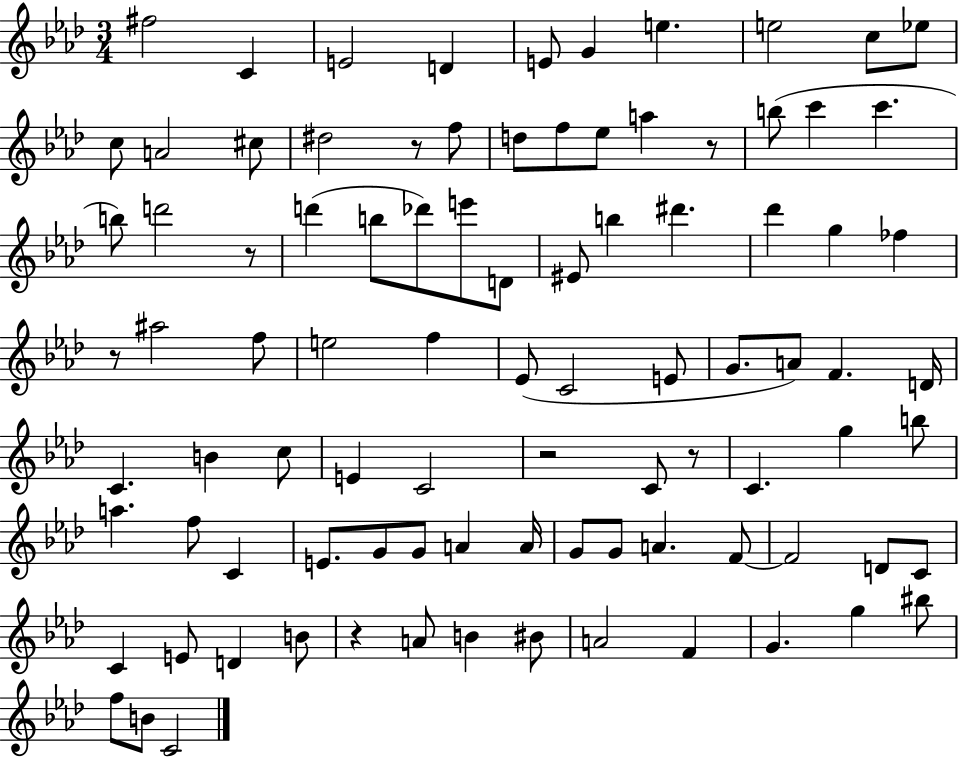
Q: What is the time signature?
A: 3/4